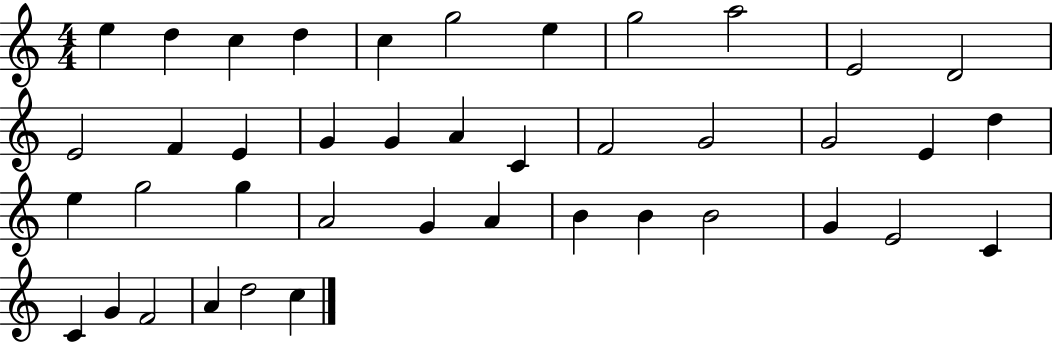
E5/q D5/q C5/q D5/q C5/q G5/h E5/q G5/h A5/h E4/h D4/h E4/h F4/q E4/q G4/q G4/q A4/q C4/q F4/h G4/h G4/h E4/q D5/q E5/q G5/h G5/q A4/h G4/q A4/q B4/q B4/q B4/h G4/q E4/h C4/q C4/q G4/q F4/h A4/q D5/h C5/q